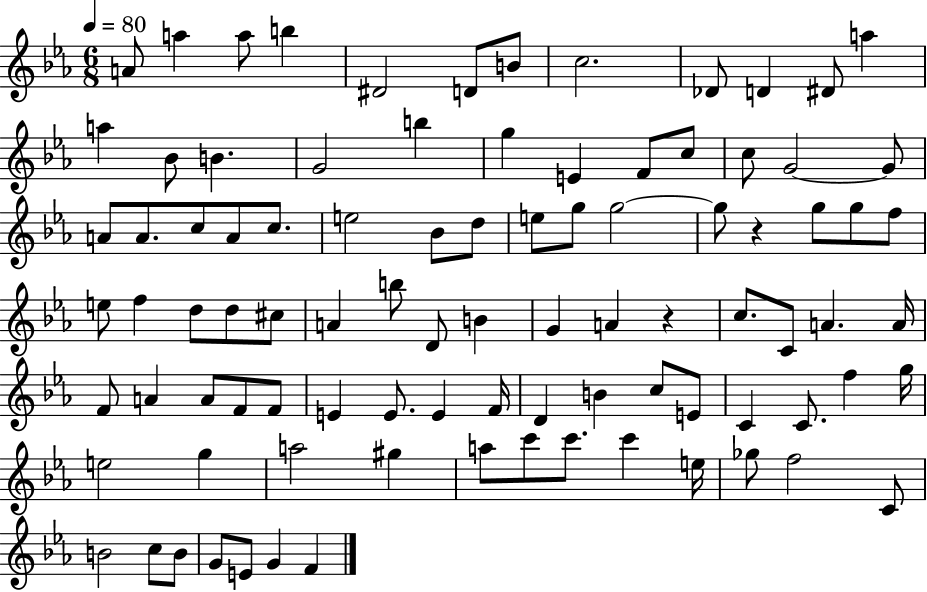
X:1
T:
M:6/8
L:1/8
Q:1/4=80
K:Eb
=A =a2 =a =b2 | ^D4 =D =B | c6 | _D =D2 ^D =a2 |
=a2 B =B3 | G4 =b2 | g2 =E2 F c | c G4- G |
=A =A3/2 c =A c3/2 | =e4 B d | =e g g4- | g z2 g g f |
=e f2 d d ^c | =A2 =b D =B2 | G2 =A2 z2 | c3/2 C =A3 =A/2 |
F =A2 =A F F | =E2 =E3/2 =E2 F/2 | D2 =B2 c =E | C2 C3/2 f2 g/2 |
=e4 g2 | =a4 ^g2 | =a c' c'3/2 c'2 =e/2 | _g f4 C |
=B4 c =B | G =E G2 F2 |]